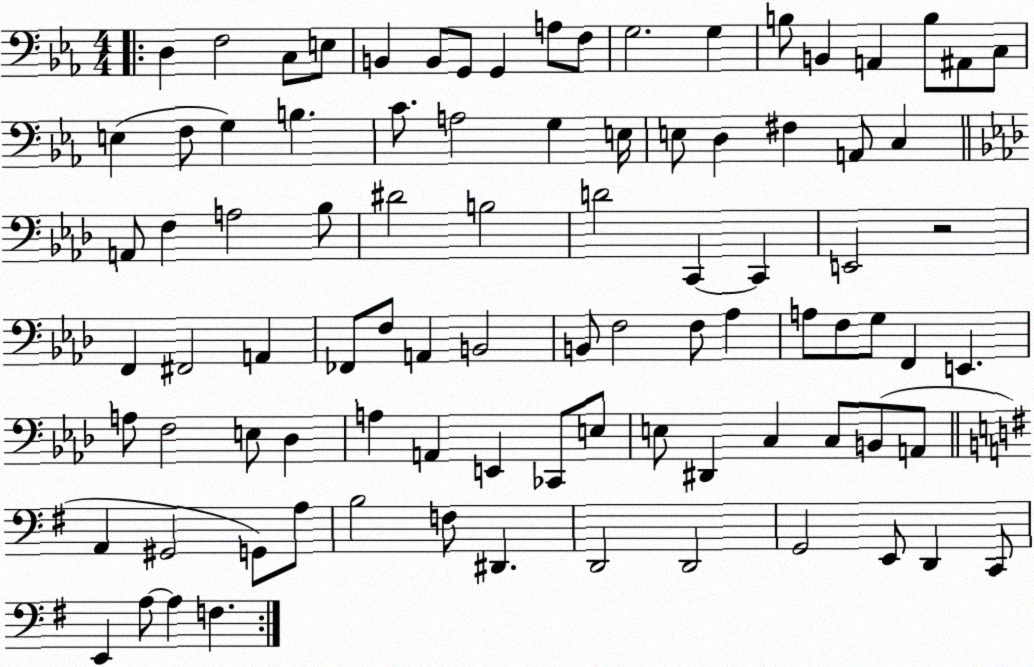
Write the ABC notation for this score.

X:1
T:
M:4/4
L:1/8
K:Eb clef=bass
|: D,2 F,4 C, =E, | =B,,2 =B,, G,, G,,2 =A, F, | G,6 G,2 | =B, =B,,2 =A,,2 =B, ^A,, C, |
(=E,2 F, G,2) =B,3 | C3/2 =A,4 G,2 =E,/2 | =E, D,2 ^F,2 =A,, C,2 ||
K:Ab clef=bass
=A,, F,2 =A,4 B, | ^D4 =B,4 | =D4 C,,2- C,,2 | =E,,4 z4 |
F,,2 ^F,,4 =A,,2 | _F,, =F, =A,,2 =B,,4 | =B,, F,4 F, A,2 | =A, F, G, F,,2 =E,,3 |
=A, F,4 =E, D,2 | =A,2 =A,,2 =E,,2 _C,, =E, | =E, ^D,,2 C,2 C, (=B,, =A,, ||
K:G clef=bass
A,,2 ^G,,4 =G,,) A, | B,4 =F, ^D,,3 | D,,4 D,,4 | G,,4 E,, D,,2 C,, |
E,,2 A,- A,2 =F,3 :|